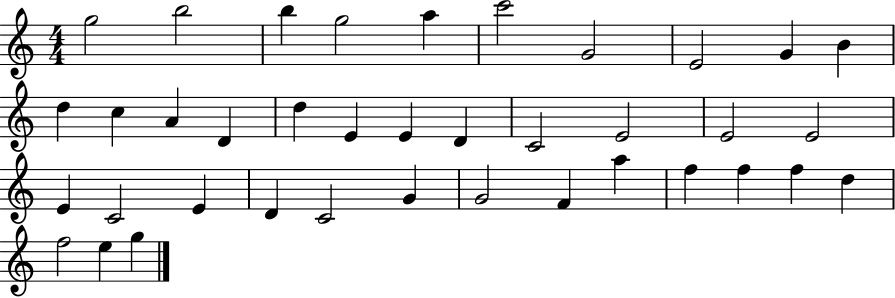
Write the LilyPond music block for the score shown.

{
  \clef treble
  \numericTimeSignature
  \time 4/4
  \key c \major
  g''2 b''2 | b''4 g''2 a''4 | c'''2 g'2 | e'2 g'4 b'4 | \break d''4 c''4 a'4 d'4 | d''4 e'4 e'4 d'4 | c'2 e'2 | e'2 e'2 | \break e'4 c'2 e'4 | d'4 c'2 g'4 | g'2 f'4 a''4 | f''4 f''4 f''4 d''4 | \break f''2 e''4 g''4 | \bar "|."
}